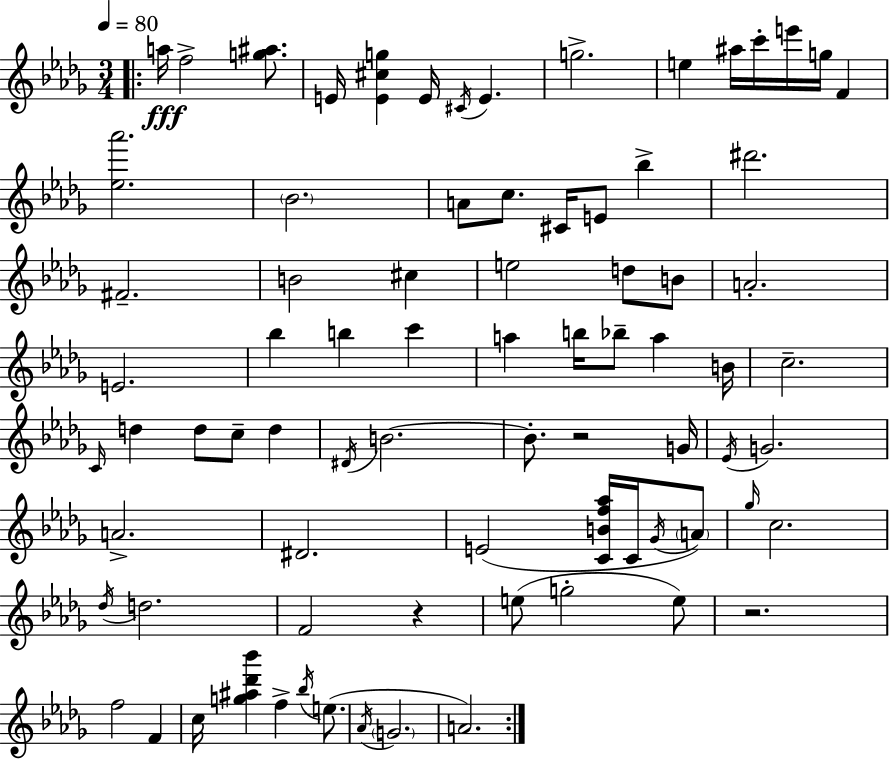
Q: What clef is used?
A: treble